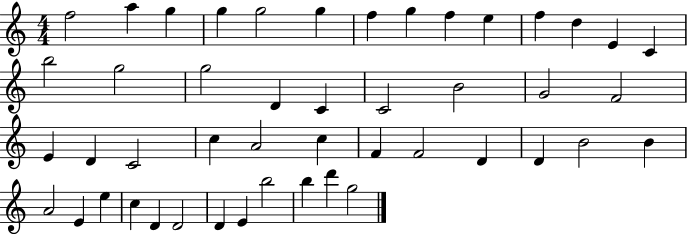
F5/h A5/q G5/q G5/q G5/h G5/q F5/q G5/q F5/q E5/q F5/q D5/q E4/q C4/q B5/h G5/h G5/h D4/q C4/q C4/h B4/h G4/h F4/h E4/q D4/q C4/h C5/q A4/h C5/q F4/q F4/h D4/q D4/q B4/h B4/q A4/h E4/q E5/q C5/q D4/q D4/h D4/q E4/q B5/h B5/q D6/q G5/h